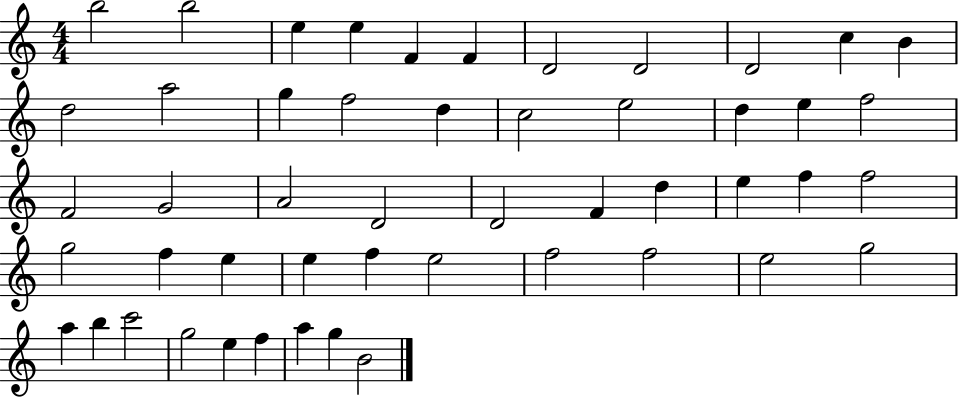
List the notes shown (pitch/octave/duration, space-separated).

B5/h B5/h E5/q E5/q F4/q F4/q D4/h D4/h D4/h C5/q B4/q D5/h A5/h G5/q F5/h D5/q C5/h E5/h D5/q E5/q F5/h F4/h G4/h A4/h D4/h D4/h F4/q D5/q E5/q F5/q F5/h G5/h F5/q E5/q E5/q F5/q E5/h F5/h F5/h E5/h G5/h A5/q B5/q C6/h G5/h E5/q F5/q A5/q G5/q B4/h